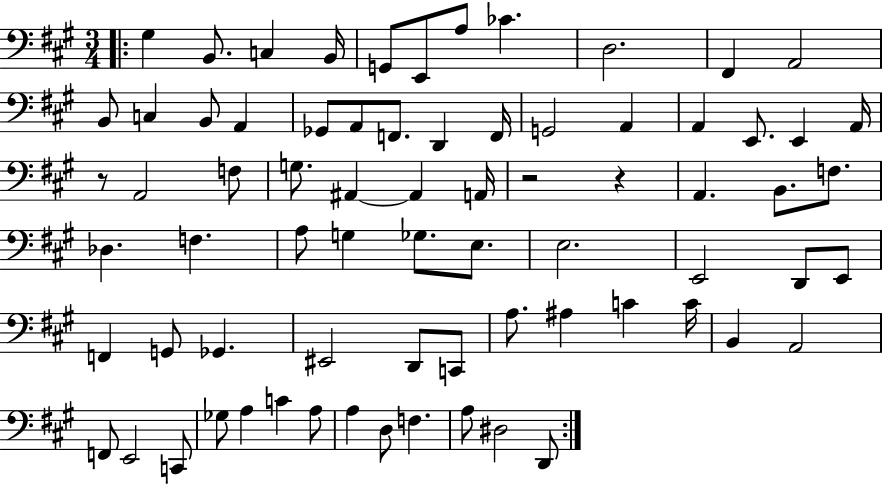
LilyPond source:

{
  \clef bass
  \numericTimeSignature
  \time 3/4
  \key a \major
  \repeat volta 2 { \bar ".|:" gis4 b,8. c4 b,16 | g,8 e,8 a8 ces'4. | d2. | fis,4 a,2 | \break b,8 c4 b,8 a,4 | ges,8 a,8 f,8. d,4 f,16 | g,2 a,4 | a,4 e,8. e,4 a,16 | \break r8 a,2 f8 | g8. ais,4~ ais,4 a,16 | r2 r4 | a,4. b,8. f8. | \break des4. f4. | a8 g4 ges8. e8. | e2. | e,2 d,8 e,8 | \break f,4 g,8 ges,4. | eis,2 d,8 c,8 | a8. ais4 c'4 c'16 | b,4 a,2 | \break f,8 e,2 c,8 | ges8 a4 c'4 a8 | a4 d8 f4. | a8 dis2 d,8 | \break }
}